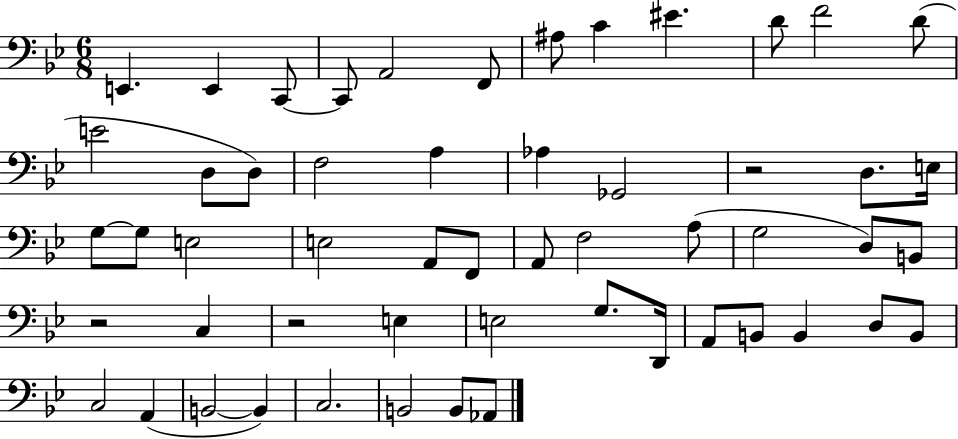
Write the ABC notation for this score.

X:1
T:
M:6/8
L:1/8
K:Bb clef=bass
=E,,3 =E,,2 C,,- | C,, A,,4 F,, | ^A, C2 ^E3 | D F4 (D |
=E4 D, D,) | F,4 A,2 | _A,2 _G,,4 | z4 D,3/2 =E,/2 |
G,- G, =E,4 | =E,4 A,, F,, | A,, F,4 (A, | G,4 D,) =B,, |
z4 C,2 | z4 =E,2 | =E,4 G,3/2 D,,/2 | A,, =B,, =B,,2 D, =B,, |
C,4 (A,,2 | =B,,4- =B,,2) | C,6 | =B,,4 =B,, _A,, |]